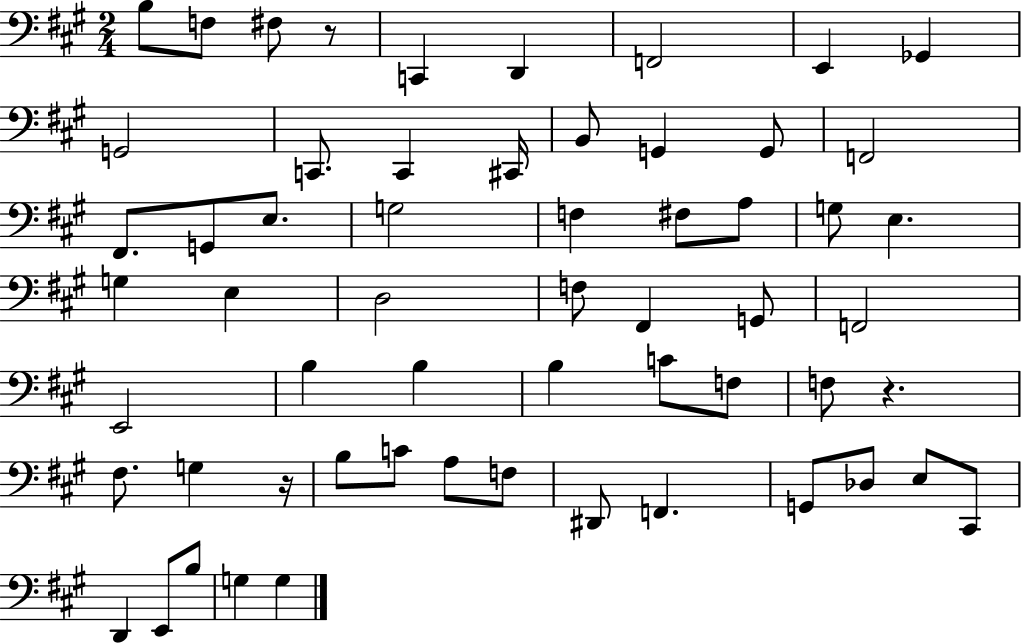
X:1
T:
M:2/4
L:1/8
K:A clef=bass
B, =F, ^F, z | =C,,2 D,,2 | =F,,4 | E,,2 _G,,2 |
=G,,4 | =C,,3/2 =C,,2 ^C,,/2 | B,, =G,,2 =G,, | =F,,4 |
F,,3/2 =G,, E,3/2 | =G,4 | =F,2 ^F, A, | =G, E,3 |
=G,2 E,2 | D,4 | =F, ^F,,2 =G,, | =F,,4 |
E,,4 | B,2 B,2 | B,2 =C =F, | =F, z3 |
F,3/2 =G,2 z/2 | B, =C A, =F, | ^D,, =F,,3 | =G,, _D, E, C,, |
D,,2 E,, B, | =G,2 =G,2 |]